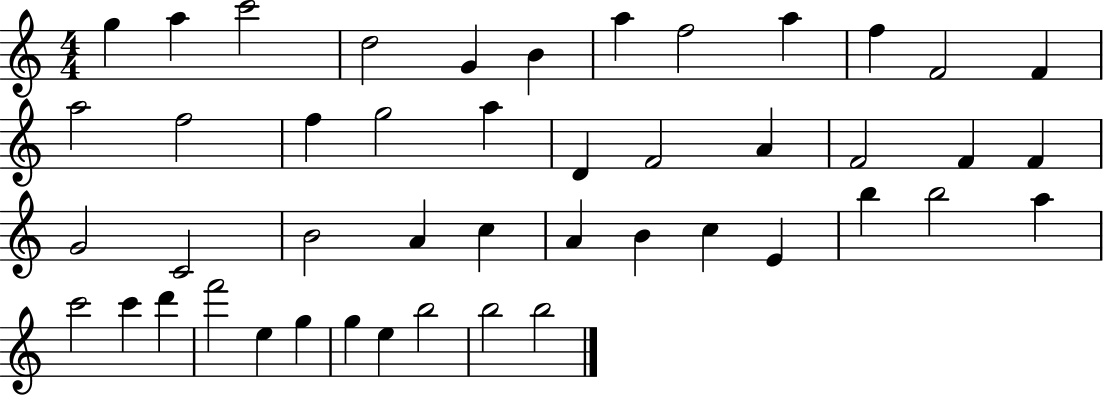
X:1
T:
M:4/4
L:1/8
K:C
g2 a2 c'4 | d4 G2 B2 | a2 f4 a2 | f2 F4 F2 |
a4 f4 | f2 g4 a2 | D2 F4 A2 | F4 F2 F2 |
G4 C4 | B4 A2 c2 | A2 B2 c2 E2 | b2 b4 a2 |
c'4 c'2 d'2 | f'4 e2 g2 | g2 e2 b4 | b4 b4 |]